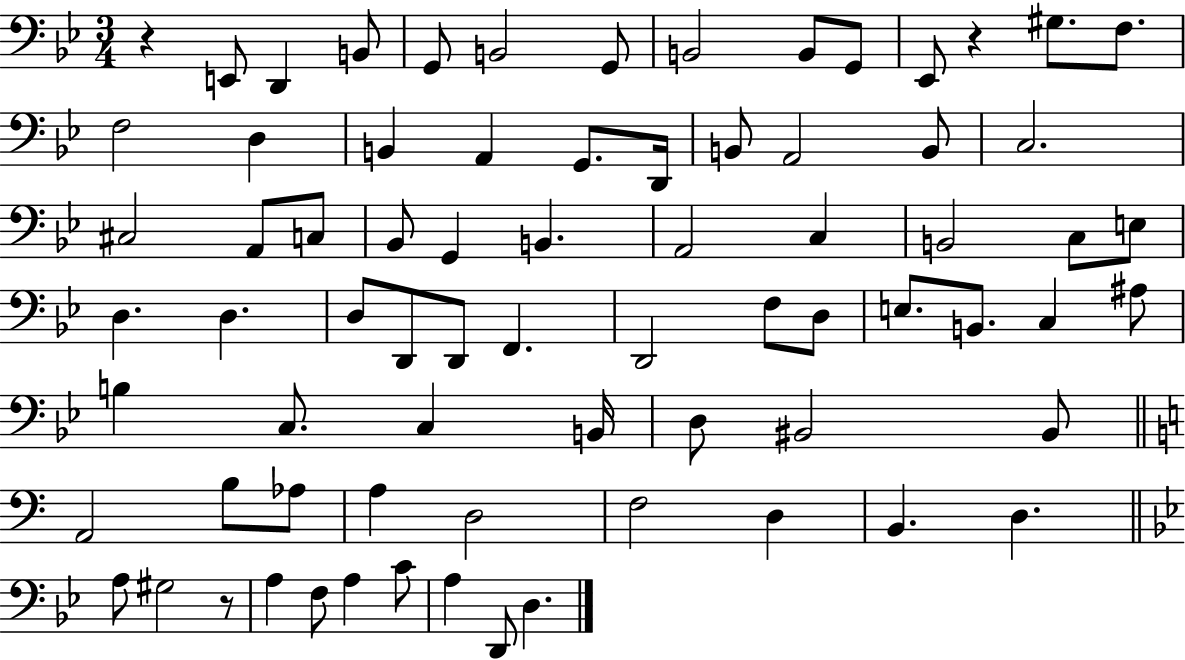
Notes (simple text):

R/q E2/e D2/q B2/e G2/e B2/h G2/e B2/h B2/e G2/e Eb2/e R/q G#3/e. F3/e. F3/h D3/q B2/q A2/q G2/e. D2/s B2/e A2/h B2/e C3/h. C#3/h A2/e C3/e Bb2/e G2/q B2/q. A2/h C3/q B2/h C3/e E3/e D3/q. D3/q. D3/e D2/e D2/e F2/q. D2/h F3/e D3/e E3/e. B2/e. C3/q A#3/e B3/q C3/e. C3/q B2/s D3/e B#2/h B#2/e A2/h B3/e Ab3/e A3/q D3/h F3/h D3/q B2/q. D3/q. A3/e G#3/h R/e A3/q F3/e A3/q C4/e A3/q D2/e D3/q.